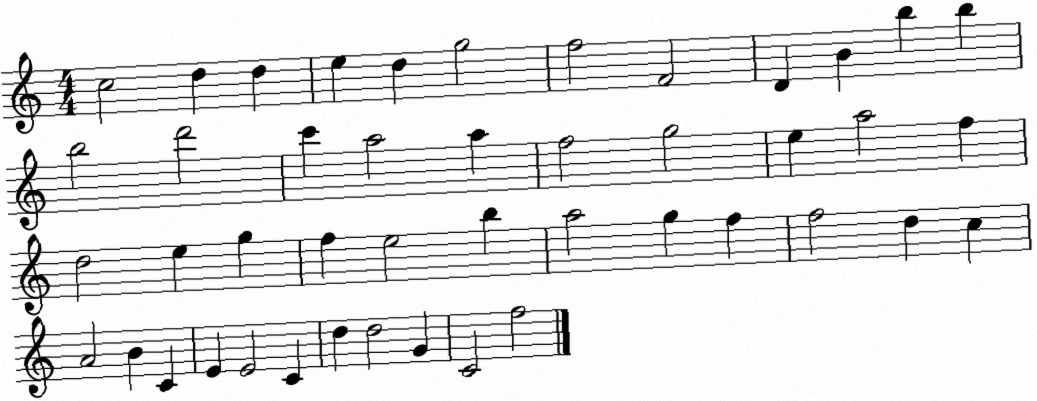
X:1
T:
M:4/4
L:1/8
K:C
c4 d2 d2 | e2 d2 g4 | f4 F4 | D2 B2 b2 b2 |
b4 d'4 | c'2 a4 a2 | f4 g4 | e2 a4 f2 |
d4 e2 g2 | f2 e4 b2 | a4 g2 f2 | f4 d2 c2 |
A4 B2 C2 | E2 E4 C2 | d2 d4 G2 | C4 f4 |]